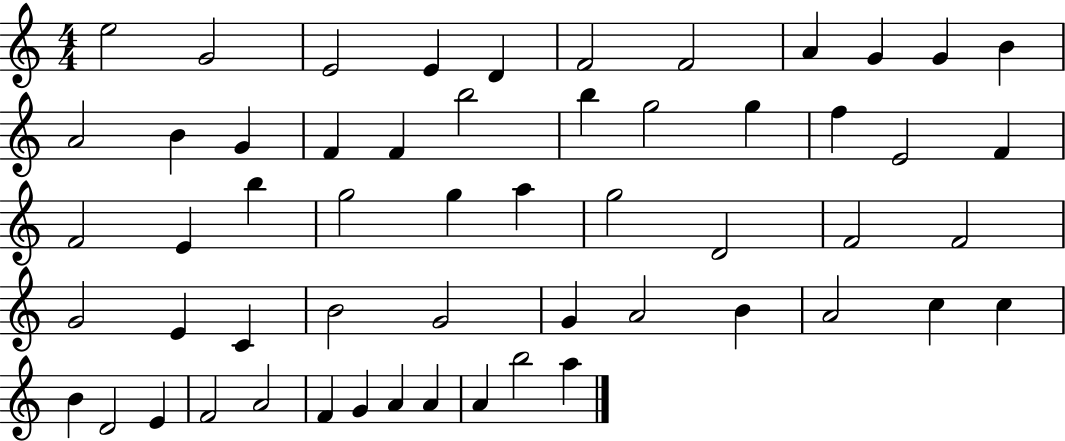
{
  \clef treble
  \numericTimeSignature
  \time 4/4
  \key c \major
  e''2 g'2 | e'2 e'4 d'4 | f'2 f'2 | a'4 g'4 g'4 b'4 | \break a'2 b'4 g'4 | f'4 f'4 b''2 | b''4 g''2 g''4 | f''4 e'2 f'4 | \break f'2 e'4 b''4 | g''2 g''4 a''4 | g''2 d'2 | f'2 f'2 | \break g'2 e'4 c'4 | b'2 g'2 | g'4 a'2 b'4 | a'2 c''4 c''4 | \break b'4 d'2 e'4 | f'2 a'2 | f'4 g'4 a'4 a'4 | a'4 b''2 a''4 | \break \bar "|."
}